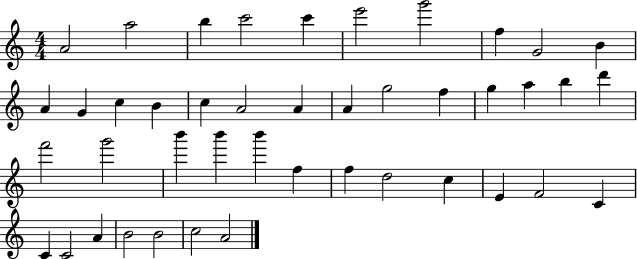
X:1
T:
M:4/4
L:1/8
K:C
A4 a4 | b2 c'4 c'2 | e'4 g'4 | f2 G4 B2 |
A2 G2 c2 B2 | c2 A4 A2 | A2 g4 f2 | g2 a2 b2 d'2 |
f'4 g'4 | b'2 b'2 b'2 f2 | f2 d4 c2 | E2 F4 C2 |
C2 C4 A2 | B4 B4 | c4 A4 |]